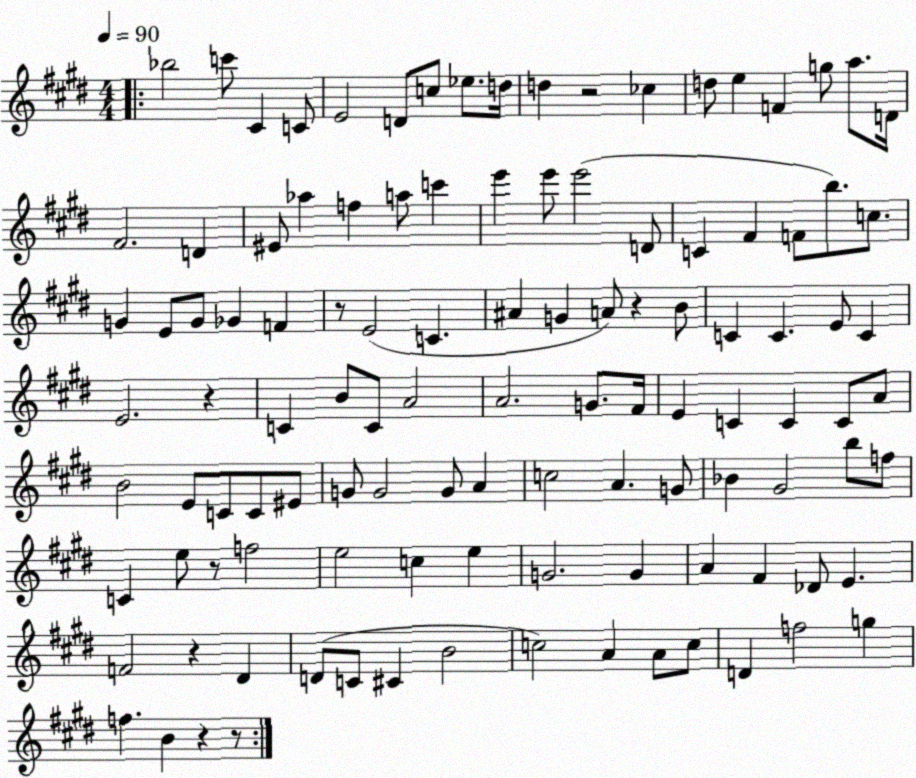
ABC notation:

X:1
T:
M:4/4
L:1/8
Q:1/4=90
K:E
|: _b4 =c' ^C2 =C | E4 =D =c _e3/2 =d/2 | =d2 z4 _c2 | =d e2 =F2 =g a3/2 =D/2 |
F6 =D2 | ^E _a2 =f2 =a =c'2 | e'2 e' (e'4 =D | =C2 F2 =F b3/2) =c3/2 |
=G2 E =G _G2 =F2 | z (E4 =C3 | ^A2 =G2 =A) z2 B | =C2 =C3 E =C2 |
E6 z2 | =C2 B =C A4 | A6 =G3/2 F/2 | E2 =C2 =C2 =C A |
B4 E =C =C ^E | =G =G4 =G A2 | =c4 A3 =G | _B2 G4 =b =f |
=C2 e z =f4 | e4 =c2 e2 | =G6 =G2 | A2 F2 _D E3 |
=F4 z2 D2 | (=D =C ^C2 B4 | =c4) A2 A =c | =D2 =f4 =g2 |
=f3 B2 z2 z :|